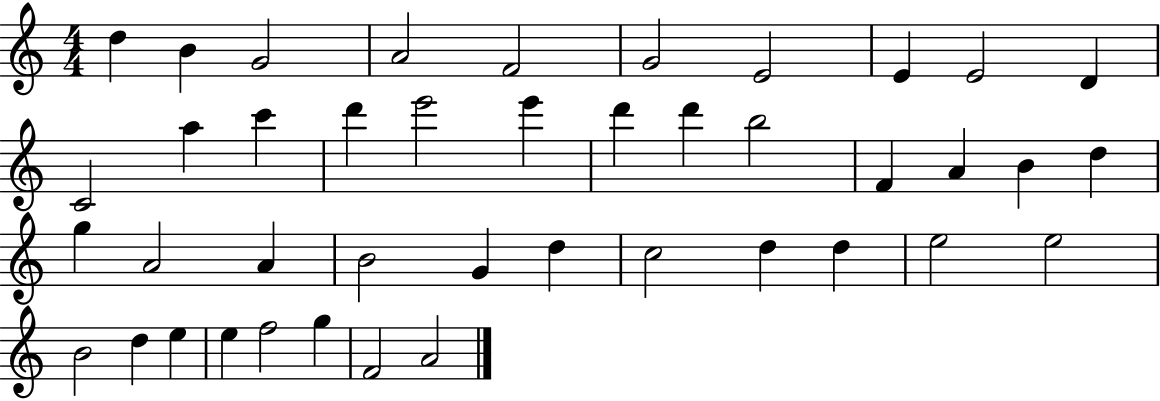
{
  \clef treble
  \numericTimeSignature
  \time 4/4
  \key c \major
  d''4 b'4 g'2 | a'2 f'2 | g'2 e'2 | e'4 e'2 d'4 | \break c'2 a''4 c'''4 | d'''4 e'''2 e'''4 | d'''4 d'''4 b''2 | f'4 a'4 b'4 d''4 | \break g''4 a'2 a'4 | b'2 g'4 d''4 | c''2 d''4 d''4 | e''2 e''2 | \break b'2 d''4 e''4 | e''4 f''2 g''4 | f'2 a'2 | \bar "|."
}